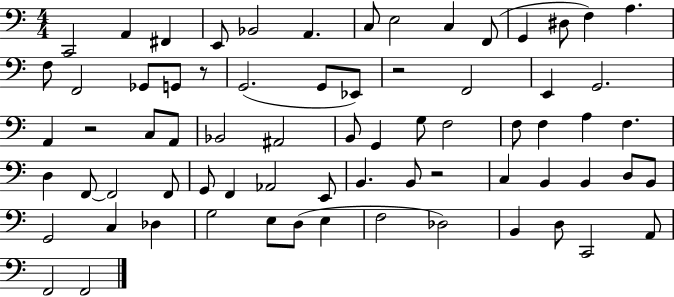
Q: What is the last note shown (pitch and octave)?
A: F2